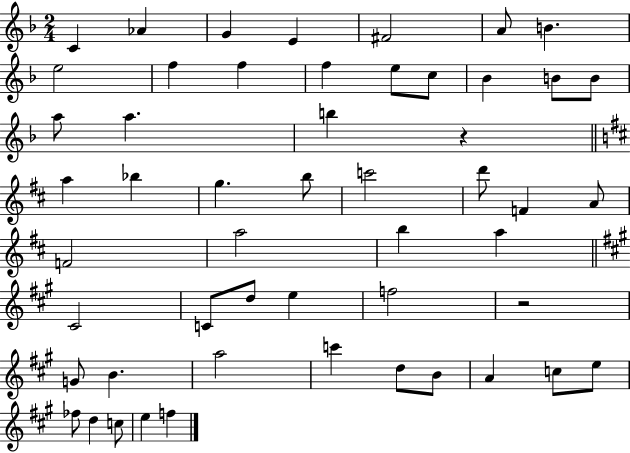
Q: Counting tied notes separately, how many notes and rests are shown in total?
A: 52